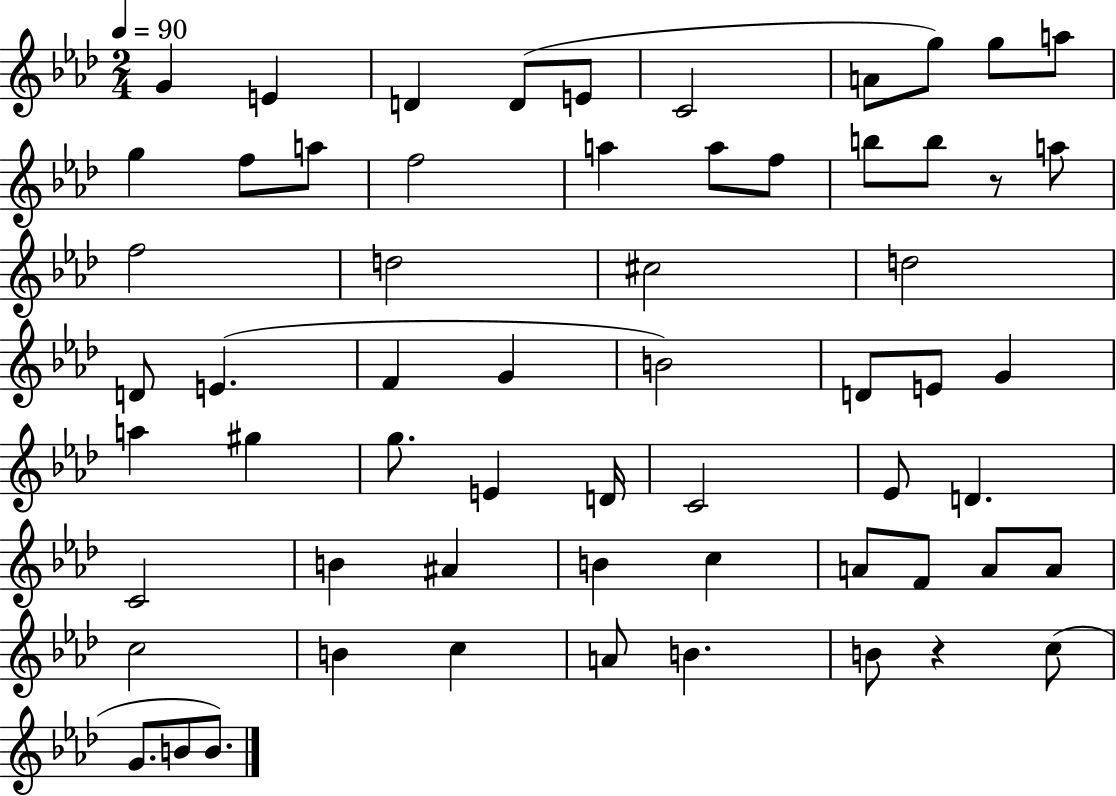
{
  \clef treble
  \numericTimeSignature
  \time 2/4
  \key aes \major
  \tempo 4 = 90
  g'4 e'4 | d'4 d'8( e'8 | c'2 | a'8 g''8) g''8 a''8 | \break g''4 f''8 a''8 | f''2 | a''4 a''8 f''8 | b''8 b''8 r8 a''8 | \break f''2 | d''2 | cis''2 | d''2 | \break d'8 e'4.( | f'4 g'4 | b'2) | d'8 e'8 g'4 | \break a''4 gis''4 | g''8. e'4 d'16 | c'2 | ees'8 d'4. | \break c'2 | b'4 ais'4 | b'4 c''4 | a'8 f'8 a'8 a'8 | \break c''2 | b'4 c''4 | a'8 b'4. | b'8 r4 c''8( | \break g'8. b'8 b'8.) | \bar "|."
}